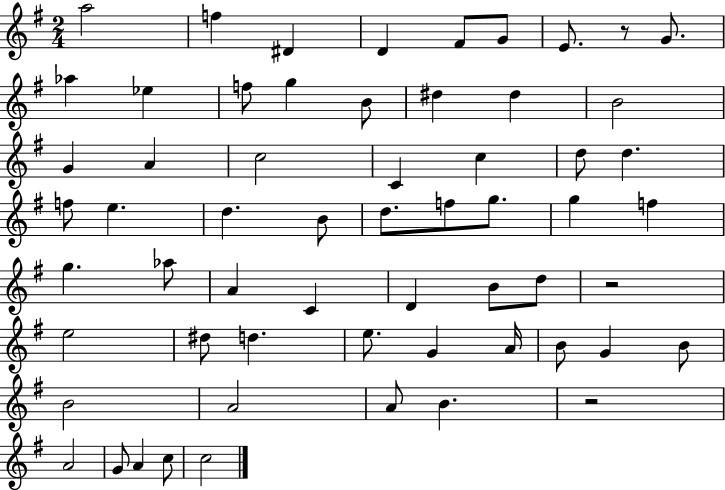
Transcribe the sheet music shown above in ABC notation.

X:1
T:
M:2/4
L:1/8
K:G
a4 | =f2 ^D2 | D2 F G | E3/2 z G3/2 |
_a2 _e2 | =f g2 B | ^d2 ^d2 | B4 |
G2 A2 | c4 | C2 c2 | d d3 |
=f e3 | d3 B | d3/2 =f g3/2 | g2 =f2 |
g3 _a | A2 C2 | D2 B d | z4 |
e4 | ^d =d3 | e3/2 G2 A/2 | B G2 B |
B4 | A4 | A B3 | z4 |
A4 | G A2 c | c4 |]